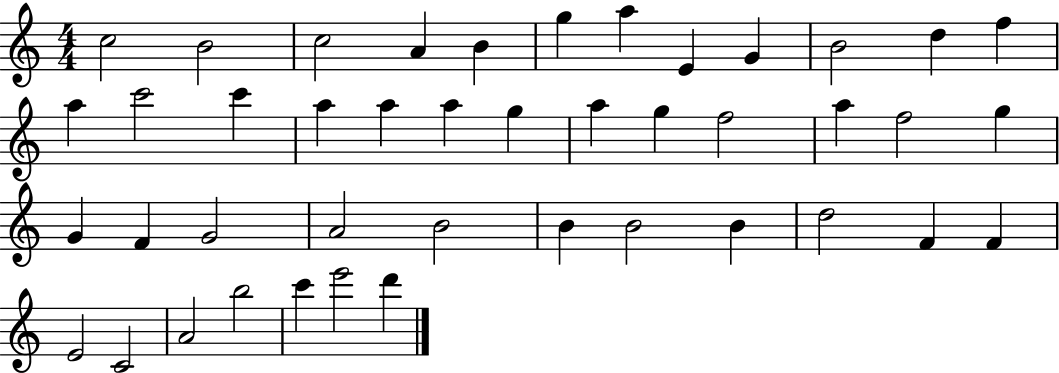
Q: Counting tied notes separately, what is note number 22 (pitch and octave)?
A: F5